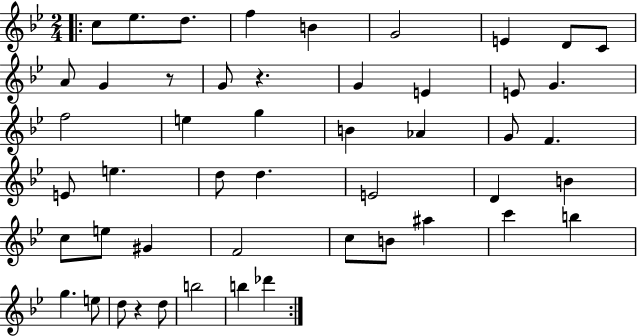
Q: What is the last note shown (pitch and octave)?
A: Db6